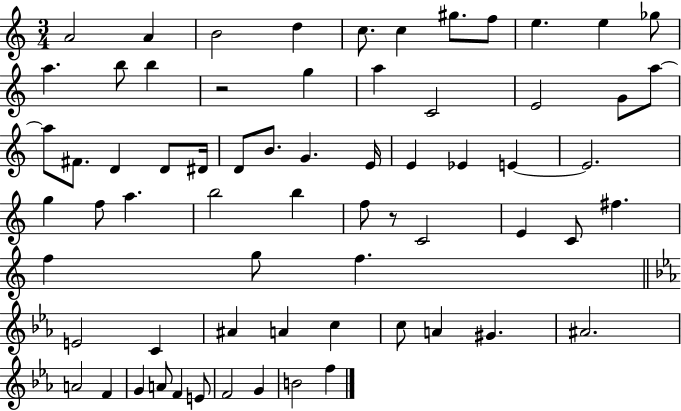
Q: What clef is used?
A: treble